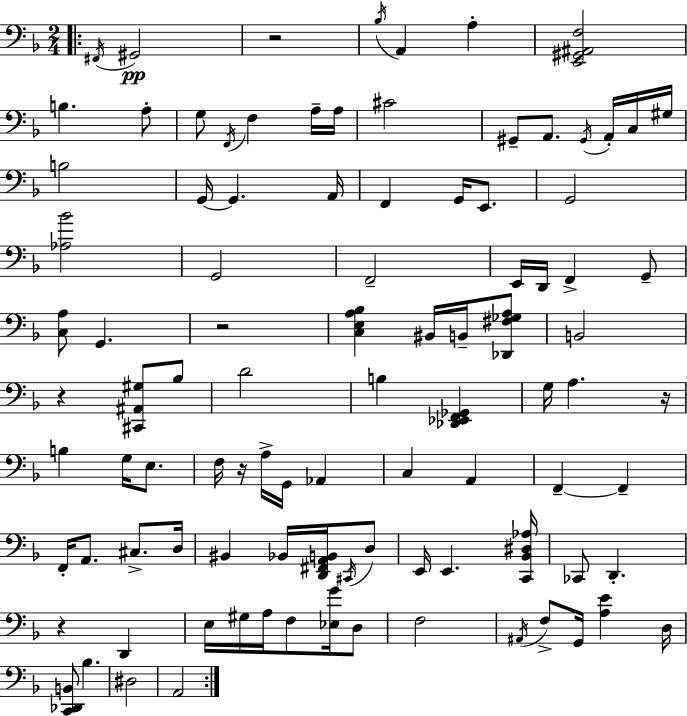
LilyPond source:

{
  \clef bass
  \numericTimeSignature
  \time 2/4
  \key f \major
  \repeat volta 2 { \bar ".|:" \acciaccatura { fis,16 }\pp gis,2 | r2 | \acciaccatura { bes16 } a,4 a4-. | <e, gis, ais, f>2 | \break b4. a8-. | g8 \acciaccatura { f,16 } f4 a16-- a16 | cis'2 | gis,8-- a,8. \acciaccatura { gis,16 } a,16-. c16 gis16 | \break b2 | g,16~ g,4. a,16 | f,4 g,16 e,8. | g,2 | \break <aes bes'>2 | g,2 | f,2-- | e,16 d,16 f,4-> g,8-- | \break <c a>8 g,4. | r2 | <c e a bes>4 bis,16 b,16-- <des, fis ges a>8 | b,2 | \break r4 <cis, ais, gis>8 bes8 | d'2 | b4 <des, ees, f, ges,>4 | g16 a4. r16 | \break b4 g16 e8. | f16 r16 a16-> g,16 aes,4 | c4 a,4 | f,4--~ f,4-- | \break f,16-. a,8. cis8.-> d16 | bis,4 bes,16 <d, fis, a, b,>16 \acciaccatura { cis,16 } d8 | e,16 e,4. <c, bes, dis aes>16 | ces,8 d,4.-. | \break r4 d,4 | e16 gis16 a16 f8 <ees g'>16 d8 | f2 | \acciaccatura { ais,16 } f8-> g,16 <a e'>4 d16 | \break <c, des, b,>8 bes4. | dis2 | a,2 | }
}